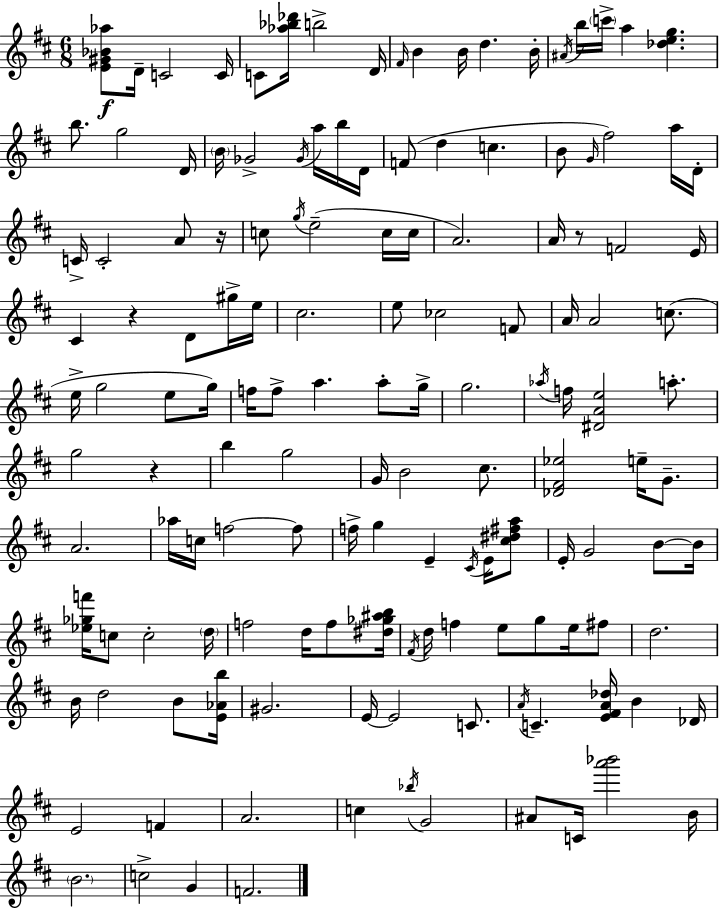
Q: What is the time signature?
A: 6/8